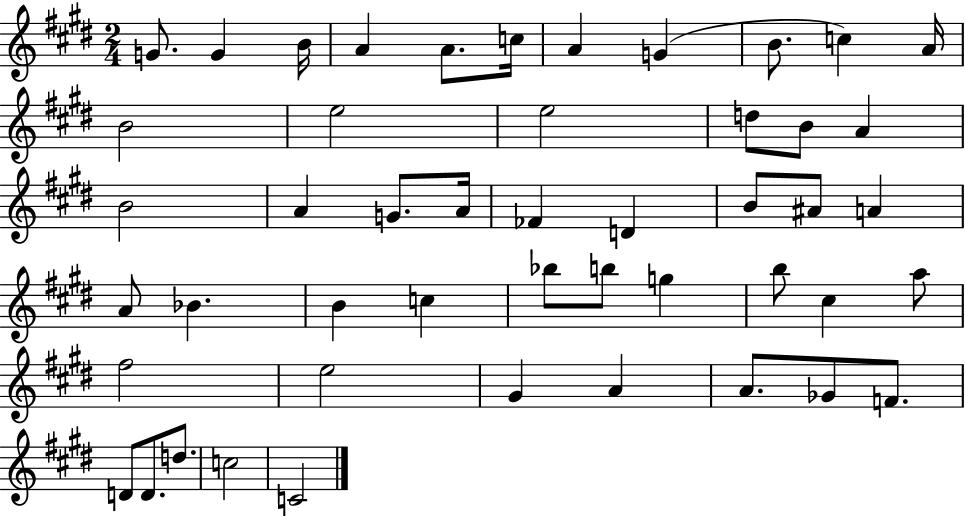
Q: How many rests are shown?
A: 0